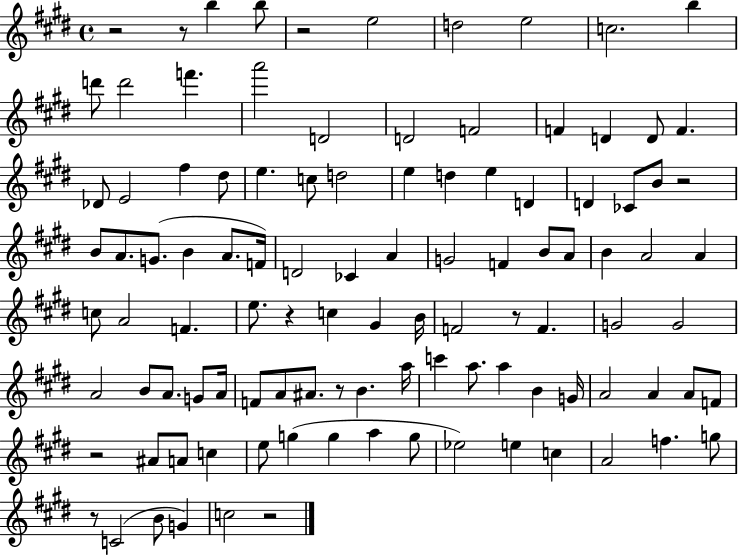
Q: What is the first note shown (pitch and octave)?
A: B5